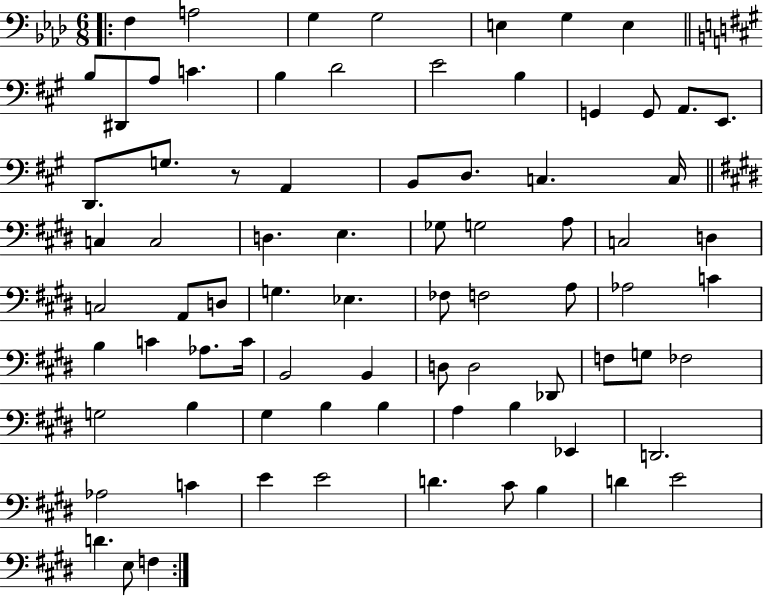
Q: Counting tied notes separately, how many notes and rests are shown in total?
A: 79